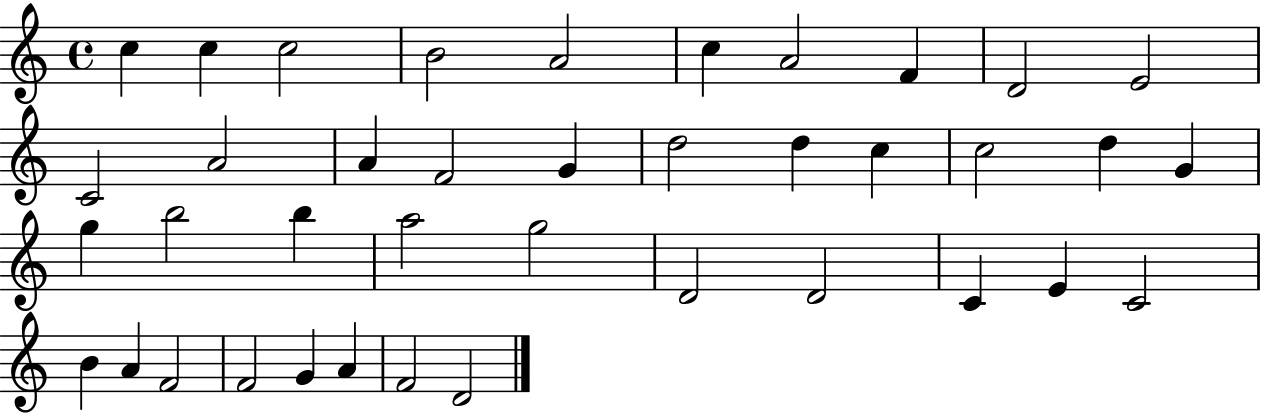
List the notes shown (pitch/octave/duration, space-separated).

C5/q C5/q C5/h B4/h A4/h C5/q A4/h F4/q D4/h E4/h C4/h A4/h A4/q F4/h G4/q D5/h D5/q C5/q C5/h D5/q G4/q G5/q B5/h B5/q A5/h G5/h D4/h D4/h C4/q E4/q C4/h B4/q A4/q F4/h F4/h G4/q A4/q F4/h D4/h